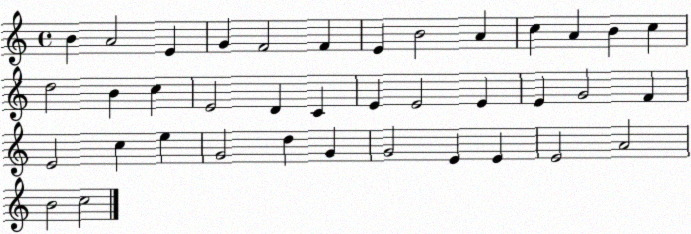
X:1
T:
M:C
L:1/8
K:C
B2 A4 E2 | G2 F4 F2 | E2 B4 A2 | c2 A2 B2 c2 |
d4 B2 c2 | E4 D2 C2 | E2 E4 E2 | E2 G4 F2 |
E4 c2 e2 | G4 d2 G2 | G4 E2 E2 | E4 A4 |
B4 c4 |]